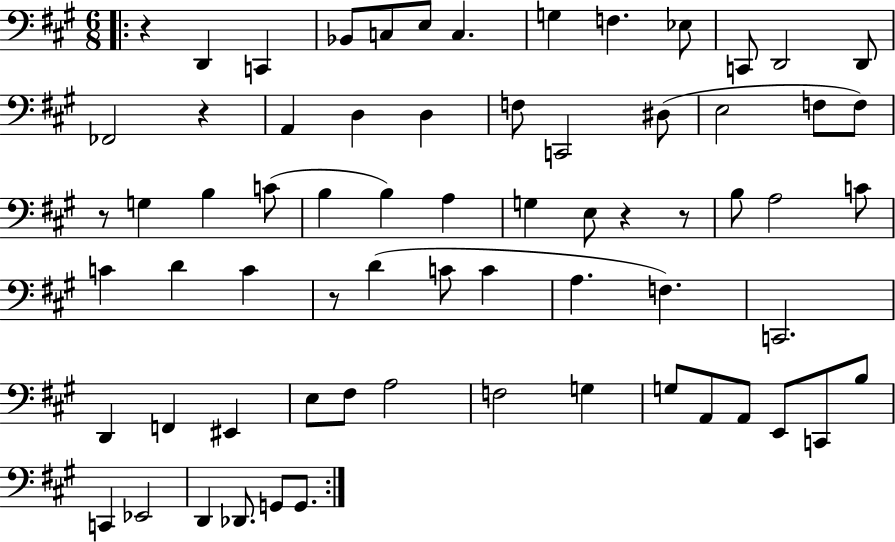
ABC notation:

X:1
T:
M:6/8
L:1/8
K:A clef=bass
|: z2 D,,2 =C,,2 | _B,, =C, E, =C,3 | =G,2 =F,3 _E, | =C,, D,,4 D,, |
_F,,4 z2 | A,,2 D,2 D,2 | =F, =C,,4 (^D, | E,4 =F, =F,) |
z =G,2 B,2 (=C | B,2 B,2) A,2 | =G,2 E, z2 z | B, A,4 =C |
=C2 D2 =C2 | z (D2 =C =C2 | A,3 =F,3) | =C,,6 |
D,,2 =F,,2 ^E,,2 | E, F, A,4 | =F,4 =G,2 | =G, A,, A,, E,, =C,, B, |
=C,,2 _E,,4 | D,,2 _D,,3/2 =G,, =G,,3/2 :|